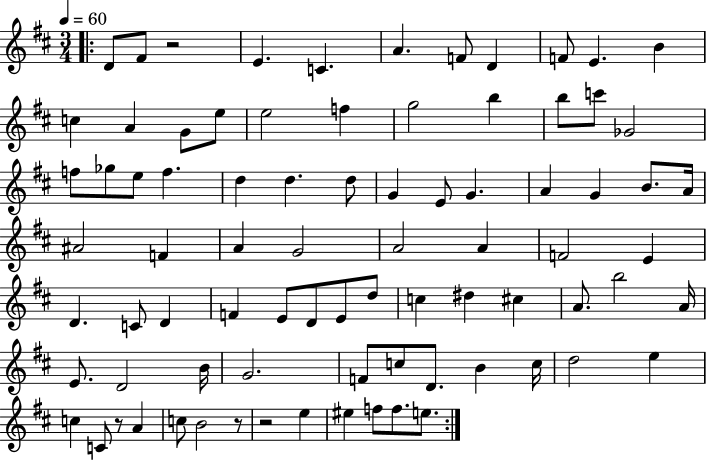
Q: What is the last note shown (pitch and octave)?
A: E5